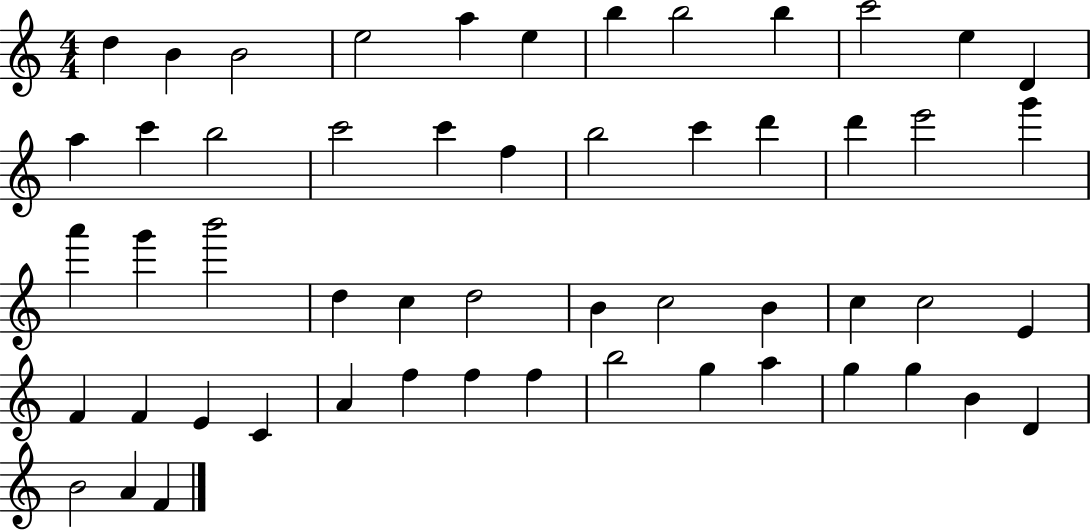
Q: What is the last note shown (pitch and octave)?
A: F4